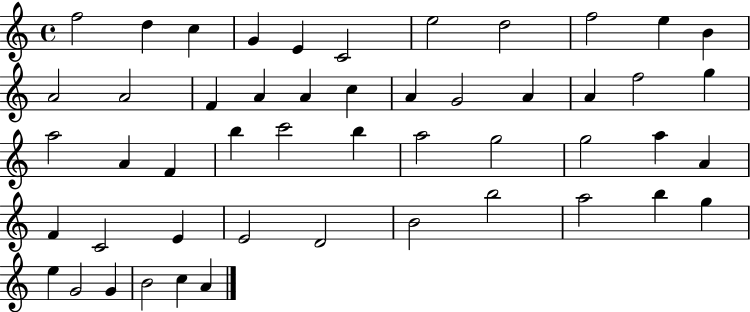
F5/h D5/q C5/q G4/q E4/q C4/h E5/h D5/h F5/h E5/q B4/q A4/h A4/h F4/q A4/q A4/q C5/q A4/q G4/h A4/q A4/q F5/h G5/q A5/h A4/q F4/q B5/q C6/h B5/q A5/h G5/h G5/h A5/q A4/q F4/q C4/h E4/q E4/h D4/h B4/h B5/h A5/h B5/q G5/q E5/q G4/h G4/q B4/h C5/q A4/q